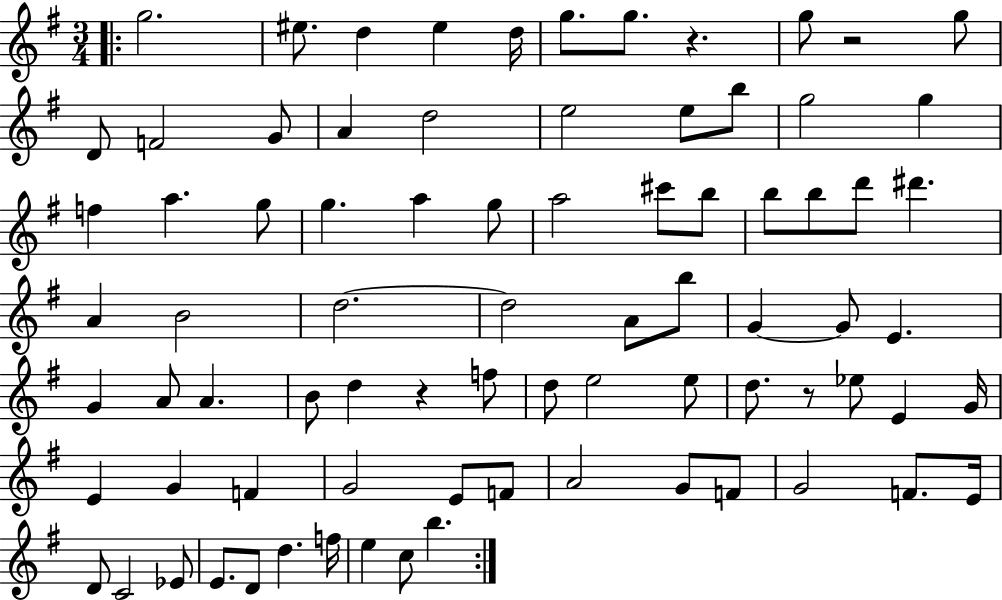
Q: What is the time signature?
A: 3/4